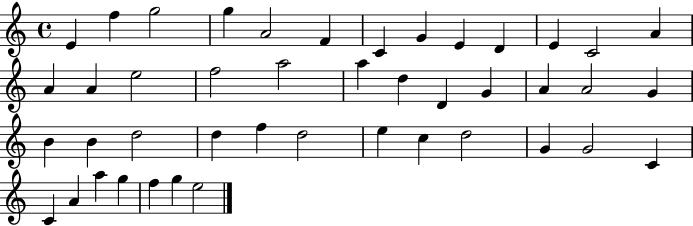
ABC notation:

X:1
T:
M:C
L:1/8
K:C
E2 f2 g4 | g2 A4 F2 | C2 G2 E2 D2 | E2 C4 A2 |
A2 A2 e4 | f4 a4 | a2 d2 D2 G2 | A2 A4 G2 |
B2 B2 d4 | d2 f2 d4 | e2 c2 d4 | G2 G4 C2 |
C2 A2 a2 g2 | f2 g2 e4 |]